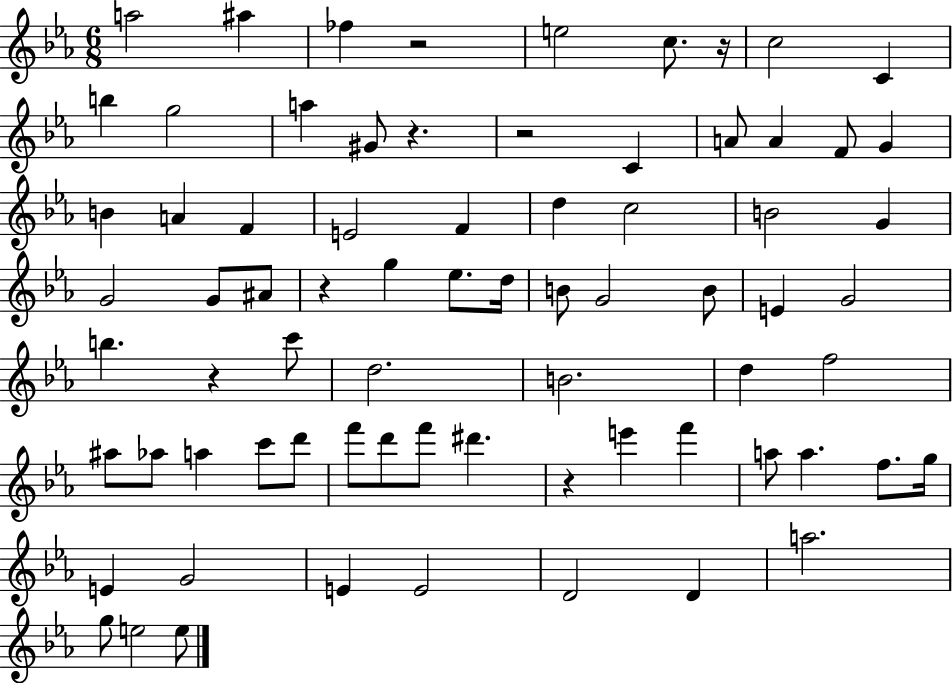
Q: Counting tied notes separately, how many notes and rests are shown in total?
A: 74